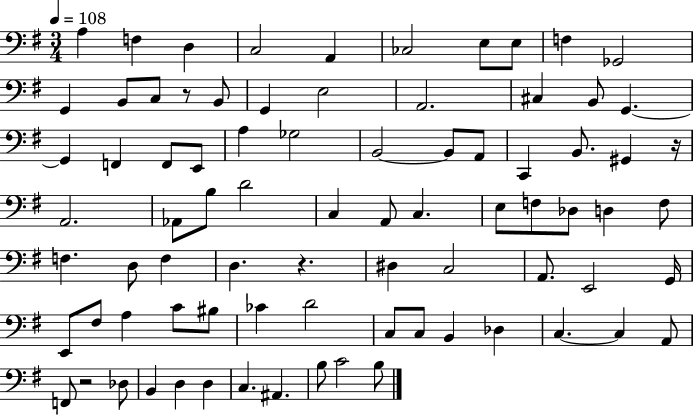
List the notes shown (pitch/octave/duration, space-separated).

A3/q F3/q D3/q C3/h A2/q Cb3/h E3/e E3/e F3/q Gb2/h G2/q B2/e C3/e R/e B2/e G2/q E3/h A2/h. C#3/q B2/e G2/q. G2/q F2/q F2/e E2/e A3/q Gb3/h B2/h B2/e A2/e C2/q B2/e. G#2/q R/s A2/h. Ab2/e B3/e D4/h C3/q A2/e C3/q. E3/e F3/e Db3/e D3/q F3/e F3/q. D3/e F3/q D3/q. R/q. D#3/q C3/h A2/e. E2/h G2/s E2/e F#3/e A3/q C4/e B#3/e Cb4/q D4/h C3/e C3/e B2/q Db3/q C3/q. C3/q A2/e F2/e R/h Db3/e B2/q D3/q D3/q C3/q. A#2/q. B3/e C4/h B3/e